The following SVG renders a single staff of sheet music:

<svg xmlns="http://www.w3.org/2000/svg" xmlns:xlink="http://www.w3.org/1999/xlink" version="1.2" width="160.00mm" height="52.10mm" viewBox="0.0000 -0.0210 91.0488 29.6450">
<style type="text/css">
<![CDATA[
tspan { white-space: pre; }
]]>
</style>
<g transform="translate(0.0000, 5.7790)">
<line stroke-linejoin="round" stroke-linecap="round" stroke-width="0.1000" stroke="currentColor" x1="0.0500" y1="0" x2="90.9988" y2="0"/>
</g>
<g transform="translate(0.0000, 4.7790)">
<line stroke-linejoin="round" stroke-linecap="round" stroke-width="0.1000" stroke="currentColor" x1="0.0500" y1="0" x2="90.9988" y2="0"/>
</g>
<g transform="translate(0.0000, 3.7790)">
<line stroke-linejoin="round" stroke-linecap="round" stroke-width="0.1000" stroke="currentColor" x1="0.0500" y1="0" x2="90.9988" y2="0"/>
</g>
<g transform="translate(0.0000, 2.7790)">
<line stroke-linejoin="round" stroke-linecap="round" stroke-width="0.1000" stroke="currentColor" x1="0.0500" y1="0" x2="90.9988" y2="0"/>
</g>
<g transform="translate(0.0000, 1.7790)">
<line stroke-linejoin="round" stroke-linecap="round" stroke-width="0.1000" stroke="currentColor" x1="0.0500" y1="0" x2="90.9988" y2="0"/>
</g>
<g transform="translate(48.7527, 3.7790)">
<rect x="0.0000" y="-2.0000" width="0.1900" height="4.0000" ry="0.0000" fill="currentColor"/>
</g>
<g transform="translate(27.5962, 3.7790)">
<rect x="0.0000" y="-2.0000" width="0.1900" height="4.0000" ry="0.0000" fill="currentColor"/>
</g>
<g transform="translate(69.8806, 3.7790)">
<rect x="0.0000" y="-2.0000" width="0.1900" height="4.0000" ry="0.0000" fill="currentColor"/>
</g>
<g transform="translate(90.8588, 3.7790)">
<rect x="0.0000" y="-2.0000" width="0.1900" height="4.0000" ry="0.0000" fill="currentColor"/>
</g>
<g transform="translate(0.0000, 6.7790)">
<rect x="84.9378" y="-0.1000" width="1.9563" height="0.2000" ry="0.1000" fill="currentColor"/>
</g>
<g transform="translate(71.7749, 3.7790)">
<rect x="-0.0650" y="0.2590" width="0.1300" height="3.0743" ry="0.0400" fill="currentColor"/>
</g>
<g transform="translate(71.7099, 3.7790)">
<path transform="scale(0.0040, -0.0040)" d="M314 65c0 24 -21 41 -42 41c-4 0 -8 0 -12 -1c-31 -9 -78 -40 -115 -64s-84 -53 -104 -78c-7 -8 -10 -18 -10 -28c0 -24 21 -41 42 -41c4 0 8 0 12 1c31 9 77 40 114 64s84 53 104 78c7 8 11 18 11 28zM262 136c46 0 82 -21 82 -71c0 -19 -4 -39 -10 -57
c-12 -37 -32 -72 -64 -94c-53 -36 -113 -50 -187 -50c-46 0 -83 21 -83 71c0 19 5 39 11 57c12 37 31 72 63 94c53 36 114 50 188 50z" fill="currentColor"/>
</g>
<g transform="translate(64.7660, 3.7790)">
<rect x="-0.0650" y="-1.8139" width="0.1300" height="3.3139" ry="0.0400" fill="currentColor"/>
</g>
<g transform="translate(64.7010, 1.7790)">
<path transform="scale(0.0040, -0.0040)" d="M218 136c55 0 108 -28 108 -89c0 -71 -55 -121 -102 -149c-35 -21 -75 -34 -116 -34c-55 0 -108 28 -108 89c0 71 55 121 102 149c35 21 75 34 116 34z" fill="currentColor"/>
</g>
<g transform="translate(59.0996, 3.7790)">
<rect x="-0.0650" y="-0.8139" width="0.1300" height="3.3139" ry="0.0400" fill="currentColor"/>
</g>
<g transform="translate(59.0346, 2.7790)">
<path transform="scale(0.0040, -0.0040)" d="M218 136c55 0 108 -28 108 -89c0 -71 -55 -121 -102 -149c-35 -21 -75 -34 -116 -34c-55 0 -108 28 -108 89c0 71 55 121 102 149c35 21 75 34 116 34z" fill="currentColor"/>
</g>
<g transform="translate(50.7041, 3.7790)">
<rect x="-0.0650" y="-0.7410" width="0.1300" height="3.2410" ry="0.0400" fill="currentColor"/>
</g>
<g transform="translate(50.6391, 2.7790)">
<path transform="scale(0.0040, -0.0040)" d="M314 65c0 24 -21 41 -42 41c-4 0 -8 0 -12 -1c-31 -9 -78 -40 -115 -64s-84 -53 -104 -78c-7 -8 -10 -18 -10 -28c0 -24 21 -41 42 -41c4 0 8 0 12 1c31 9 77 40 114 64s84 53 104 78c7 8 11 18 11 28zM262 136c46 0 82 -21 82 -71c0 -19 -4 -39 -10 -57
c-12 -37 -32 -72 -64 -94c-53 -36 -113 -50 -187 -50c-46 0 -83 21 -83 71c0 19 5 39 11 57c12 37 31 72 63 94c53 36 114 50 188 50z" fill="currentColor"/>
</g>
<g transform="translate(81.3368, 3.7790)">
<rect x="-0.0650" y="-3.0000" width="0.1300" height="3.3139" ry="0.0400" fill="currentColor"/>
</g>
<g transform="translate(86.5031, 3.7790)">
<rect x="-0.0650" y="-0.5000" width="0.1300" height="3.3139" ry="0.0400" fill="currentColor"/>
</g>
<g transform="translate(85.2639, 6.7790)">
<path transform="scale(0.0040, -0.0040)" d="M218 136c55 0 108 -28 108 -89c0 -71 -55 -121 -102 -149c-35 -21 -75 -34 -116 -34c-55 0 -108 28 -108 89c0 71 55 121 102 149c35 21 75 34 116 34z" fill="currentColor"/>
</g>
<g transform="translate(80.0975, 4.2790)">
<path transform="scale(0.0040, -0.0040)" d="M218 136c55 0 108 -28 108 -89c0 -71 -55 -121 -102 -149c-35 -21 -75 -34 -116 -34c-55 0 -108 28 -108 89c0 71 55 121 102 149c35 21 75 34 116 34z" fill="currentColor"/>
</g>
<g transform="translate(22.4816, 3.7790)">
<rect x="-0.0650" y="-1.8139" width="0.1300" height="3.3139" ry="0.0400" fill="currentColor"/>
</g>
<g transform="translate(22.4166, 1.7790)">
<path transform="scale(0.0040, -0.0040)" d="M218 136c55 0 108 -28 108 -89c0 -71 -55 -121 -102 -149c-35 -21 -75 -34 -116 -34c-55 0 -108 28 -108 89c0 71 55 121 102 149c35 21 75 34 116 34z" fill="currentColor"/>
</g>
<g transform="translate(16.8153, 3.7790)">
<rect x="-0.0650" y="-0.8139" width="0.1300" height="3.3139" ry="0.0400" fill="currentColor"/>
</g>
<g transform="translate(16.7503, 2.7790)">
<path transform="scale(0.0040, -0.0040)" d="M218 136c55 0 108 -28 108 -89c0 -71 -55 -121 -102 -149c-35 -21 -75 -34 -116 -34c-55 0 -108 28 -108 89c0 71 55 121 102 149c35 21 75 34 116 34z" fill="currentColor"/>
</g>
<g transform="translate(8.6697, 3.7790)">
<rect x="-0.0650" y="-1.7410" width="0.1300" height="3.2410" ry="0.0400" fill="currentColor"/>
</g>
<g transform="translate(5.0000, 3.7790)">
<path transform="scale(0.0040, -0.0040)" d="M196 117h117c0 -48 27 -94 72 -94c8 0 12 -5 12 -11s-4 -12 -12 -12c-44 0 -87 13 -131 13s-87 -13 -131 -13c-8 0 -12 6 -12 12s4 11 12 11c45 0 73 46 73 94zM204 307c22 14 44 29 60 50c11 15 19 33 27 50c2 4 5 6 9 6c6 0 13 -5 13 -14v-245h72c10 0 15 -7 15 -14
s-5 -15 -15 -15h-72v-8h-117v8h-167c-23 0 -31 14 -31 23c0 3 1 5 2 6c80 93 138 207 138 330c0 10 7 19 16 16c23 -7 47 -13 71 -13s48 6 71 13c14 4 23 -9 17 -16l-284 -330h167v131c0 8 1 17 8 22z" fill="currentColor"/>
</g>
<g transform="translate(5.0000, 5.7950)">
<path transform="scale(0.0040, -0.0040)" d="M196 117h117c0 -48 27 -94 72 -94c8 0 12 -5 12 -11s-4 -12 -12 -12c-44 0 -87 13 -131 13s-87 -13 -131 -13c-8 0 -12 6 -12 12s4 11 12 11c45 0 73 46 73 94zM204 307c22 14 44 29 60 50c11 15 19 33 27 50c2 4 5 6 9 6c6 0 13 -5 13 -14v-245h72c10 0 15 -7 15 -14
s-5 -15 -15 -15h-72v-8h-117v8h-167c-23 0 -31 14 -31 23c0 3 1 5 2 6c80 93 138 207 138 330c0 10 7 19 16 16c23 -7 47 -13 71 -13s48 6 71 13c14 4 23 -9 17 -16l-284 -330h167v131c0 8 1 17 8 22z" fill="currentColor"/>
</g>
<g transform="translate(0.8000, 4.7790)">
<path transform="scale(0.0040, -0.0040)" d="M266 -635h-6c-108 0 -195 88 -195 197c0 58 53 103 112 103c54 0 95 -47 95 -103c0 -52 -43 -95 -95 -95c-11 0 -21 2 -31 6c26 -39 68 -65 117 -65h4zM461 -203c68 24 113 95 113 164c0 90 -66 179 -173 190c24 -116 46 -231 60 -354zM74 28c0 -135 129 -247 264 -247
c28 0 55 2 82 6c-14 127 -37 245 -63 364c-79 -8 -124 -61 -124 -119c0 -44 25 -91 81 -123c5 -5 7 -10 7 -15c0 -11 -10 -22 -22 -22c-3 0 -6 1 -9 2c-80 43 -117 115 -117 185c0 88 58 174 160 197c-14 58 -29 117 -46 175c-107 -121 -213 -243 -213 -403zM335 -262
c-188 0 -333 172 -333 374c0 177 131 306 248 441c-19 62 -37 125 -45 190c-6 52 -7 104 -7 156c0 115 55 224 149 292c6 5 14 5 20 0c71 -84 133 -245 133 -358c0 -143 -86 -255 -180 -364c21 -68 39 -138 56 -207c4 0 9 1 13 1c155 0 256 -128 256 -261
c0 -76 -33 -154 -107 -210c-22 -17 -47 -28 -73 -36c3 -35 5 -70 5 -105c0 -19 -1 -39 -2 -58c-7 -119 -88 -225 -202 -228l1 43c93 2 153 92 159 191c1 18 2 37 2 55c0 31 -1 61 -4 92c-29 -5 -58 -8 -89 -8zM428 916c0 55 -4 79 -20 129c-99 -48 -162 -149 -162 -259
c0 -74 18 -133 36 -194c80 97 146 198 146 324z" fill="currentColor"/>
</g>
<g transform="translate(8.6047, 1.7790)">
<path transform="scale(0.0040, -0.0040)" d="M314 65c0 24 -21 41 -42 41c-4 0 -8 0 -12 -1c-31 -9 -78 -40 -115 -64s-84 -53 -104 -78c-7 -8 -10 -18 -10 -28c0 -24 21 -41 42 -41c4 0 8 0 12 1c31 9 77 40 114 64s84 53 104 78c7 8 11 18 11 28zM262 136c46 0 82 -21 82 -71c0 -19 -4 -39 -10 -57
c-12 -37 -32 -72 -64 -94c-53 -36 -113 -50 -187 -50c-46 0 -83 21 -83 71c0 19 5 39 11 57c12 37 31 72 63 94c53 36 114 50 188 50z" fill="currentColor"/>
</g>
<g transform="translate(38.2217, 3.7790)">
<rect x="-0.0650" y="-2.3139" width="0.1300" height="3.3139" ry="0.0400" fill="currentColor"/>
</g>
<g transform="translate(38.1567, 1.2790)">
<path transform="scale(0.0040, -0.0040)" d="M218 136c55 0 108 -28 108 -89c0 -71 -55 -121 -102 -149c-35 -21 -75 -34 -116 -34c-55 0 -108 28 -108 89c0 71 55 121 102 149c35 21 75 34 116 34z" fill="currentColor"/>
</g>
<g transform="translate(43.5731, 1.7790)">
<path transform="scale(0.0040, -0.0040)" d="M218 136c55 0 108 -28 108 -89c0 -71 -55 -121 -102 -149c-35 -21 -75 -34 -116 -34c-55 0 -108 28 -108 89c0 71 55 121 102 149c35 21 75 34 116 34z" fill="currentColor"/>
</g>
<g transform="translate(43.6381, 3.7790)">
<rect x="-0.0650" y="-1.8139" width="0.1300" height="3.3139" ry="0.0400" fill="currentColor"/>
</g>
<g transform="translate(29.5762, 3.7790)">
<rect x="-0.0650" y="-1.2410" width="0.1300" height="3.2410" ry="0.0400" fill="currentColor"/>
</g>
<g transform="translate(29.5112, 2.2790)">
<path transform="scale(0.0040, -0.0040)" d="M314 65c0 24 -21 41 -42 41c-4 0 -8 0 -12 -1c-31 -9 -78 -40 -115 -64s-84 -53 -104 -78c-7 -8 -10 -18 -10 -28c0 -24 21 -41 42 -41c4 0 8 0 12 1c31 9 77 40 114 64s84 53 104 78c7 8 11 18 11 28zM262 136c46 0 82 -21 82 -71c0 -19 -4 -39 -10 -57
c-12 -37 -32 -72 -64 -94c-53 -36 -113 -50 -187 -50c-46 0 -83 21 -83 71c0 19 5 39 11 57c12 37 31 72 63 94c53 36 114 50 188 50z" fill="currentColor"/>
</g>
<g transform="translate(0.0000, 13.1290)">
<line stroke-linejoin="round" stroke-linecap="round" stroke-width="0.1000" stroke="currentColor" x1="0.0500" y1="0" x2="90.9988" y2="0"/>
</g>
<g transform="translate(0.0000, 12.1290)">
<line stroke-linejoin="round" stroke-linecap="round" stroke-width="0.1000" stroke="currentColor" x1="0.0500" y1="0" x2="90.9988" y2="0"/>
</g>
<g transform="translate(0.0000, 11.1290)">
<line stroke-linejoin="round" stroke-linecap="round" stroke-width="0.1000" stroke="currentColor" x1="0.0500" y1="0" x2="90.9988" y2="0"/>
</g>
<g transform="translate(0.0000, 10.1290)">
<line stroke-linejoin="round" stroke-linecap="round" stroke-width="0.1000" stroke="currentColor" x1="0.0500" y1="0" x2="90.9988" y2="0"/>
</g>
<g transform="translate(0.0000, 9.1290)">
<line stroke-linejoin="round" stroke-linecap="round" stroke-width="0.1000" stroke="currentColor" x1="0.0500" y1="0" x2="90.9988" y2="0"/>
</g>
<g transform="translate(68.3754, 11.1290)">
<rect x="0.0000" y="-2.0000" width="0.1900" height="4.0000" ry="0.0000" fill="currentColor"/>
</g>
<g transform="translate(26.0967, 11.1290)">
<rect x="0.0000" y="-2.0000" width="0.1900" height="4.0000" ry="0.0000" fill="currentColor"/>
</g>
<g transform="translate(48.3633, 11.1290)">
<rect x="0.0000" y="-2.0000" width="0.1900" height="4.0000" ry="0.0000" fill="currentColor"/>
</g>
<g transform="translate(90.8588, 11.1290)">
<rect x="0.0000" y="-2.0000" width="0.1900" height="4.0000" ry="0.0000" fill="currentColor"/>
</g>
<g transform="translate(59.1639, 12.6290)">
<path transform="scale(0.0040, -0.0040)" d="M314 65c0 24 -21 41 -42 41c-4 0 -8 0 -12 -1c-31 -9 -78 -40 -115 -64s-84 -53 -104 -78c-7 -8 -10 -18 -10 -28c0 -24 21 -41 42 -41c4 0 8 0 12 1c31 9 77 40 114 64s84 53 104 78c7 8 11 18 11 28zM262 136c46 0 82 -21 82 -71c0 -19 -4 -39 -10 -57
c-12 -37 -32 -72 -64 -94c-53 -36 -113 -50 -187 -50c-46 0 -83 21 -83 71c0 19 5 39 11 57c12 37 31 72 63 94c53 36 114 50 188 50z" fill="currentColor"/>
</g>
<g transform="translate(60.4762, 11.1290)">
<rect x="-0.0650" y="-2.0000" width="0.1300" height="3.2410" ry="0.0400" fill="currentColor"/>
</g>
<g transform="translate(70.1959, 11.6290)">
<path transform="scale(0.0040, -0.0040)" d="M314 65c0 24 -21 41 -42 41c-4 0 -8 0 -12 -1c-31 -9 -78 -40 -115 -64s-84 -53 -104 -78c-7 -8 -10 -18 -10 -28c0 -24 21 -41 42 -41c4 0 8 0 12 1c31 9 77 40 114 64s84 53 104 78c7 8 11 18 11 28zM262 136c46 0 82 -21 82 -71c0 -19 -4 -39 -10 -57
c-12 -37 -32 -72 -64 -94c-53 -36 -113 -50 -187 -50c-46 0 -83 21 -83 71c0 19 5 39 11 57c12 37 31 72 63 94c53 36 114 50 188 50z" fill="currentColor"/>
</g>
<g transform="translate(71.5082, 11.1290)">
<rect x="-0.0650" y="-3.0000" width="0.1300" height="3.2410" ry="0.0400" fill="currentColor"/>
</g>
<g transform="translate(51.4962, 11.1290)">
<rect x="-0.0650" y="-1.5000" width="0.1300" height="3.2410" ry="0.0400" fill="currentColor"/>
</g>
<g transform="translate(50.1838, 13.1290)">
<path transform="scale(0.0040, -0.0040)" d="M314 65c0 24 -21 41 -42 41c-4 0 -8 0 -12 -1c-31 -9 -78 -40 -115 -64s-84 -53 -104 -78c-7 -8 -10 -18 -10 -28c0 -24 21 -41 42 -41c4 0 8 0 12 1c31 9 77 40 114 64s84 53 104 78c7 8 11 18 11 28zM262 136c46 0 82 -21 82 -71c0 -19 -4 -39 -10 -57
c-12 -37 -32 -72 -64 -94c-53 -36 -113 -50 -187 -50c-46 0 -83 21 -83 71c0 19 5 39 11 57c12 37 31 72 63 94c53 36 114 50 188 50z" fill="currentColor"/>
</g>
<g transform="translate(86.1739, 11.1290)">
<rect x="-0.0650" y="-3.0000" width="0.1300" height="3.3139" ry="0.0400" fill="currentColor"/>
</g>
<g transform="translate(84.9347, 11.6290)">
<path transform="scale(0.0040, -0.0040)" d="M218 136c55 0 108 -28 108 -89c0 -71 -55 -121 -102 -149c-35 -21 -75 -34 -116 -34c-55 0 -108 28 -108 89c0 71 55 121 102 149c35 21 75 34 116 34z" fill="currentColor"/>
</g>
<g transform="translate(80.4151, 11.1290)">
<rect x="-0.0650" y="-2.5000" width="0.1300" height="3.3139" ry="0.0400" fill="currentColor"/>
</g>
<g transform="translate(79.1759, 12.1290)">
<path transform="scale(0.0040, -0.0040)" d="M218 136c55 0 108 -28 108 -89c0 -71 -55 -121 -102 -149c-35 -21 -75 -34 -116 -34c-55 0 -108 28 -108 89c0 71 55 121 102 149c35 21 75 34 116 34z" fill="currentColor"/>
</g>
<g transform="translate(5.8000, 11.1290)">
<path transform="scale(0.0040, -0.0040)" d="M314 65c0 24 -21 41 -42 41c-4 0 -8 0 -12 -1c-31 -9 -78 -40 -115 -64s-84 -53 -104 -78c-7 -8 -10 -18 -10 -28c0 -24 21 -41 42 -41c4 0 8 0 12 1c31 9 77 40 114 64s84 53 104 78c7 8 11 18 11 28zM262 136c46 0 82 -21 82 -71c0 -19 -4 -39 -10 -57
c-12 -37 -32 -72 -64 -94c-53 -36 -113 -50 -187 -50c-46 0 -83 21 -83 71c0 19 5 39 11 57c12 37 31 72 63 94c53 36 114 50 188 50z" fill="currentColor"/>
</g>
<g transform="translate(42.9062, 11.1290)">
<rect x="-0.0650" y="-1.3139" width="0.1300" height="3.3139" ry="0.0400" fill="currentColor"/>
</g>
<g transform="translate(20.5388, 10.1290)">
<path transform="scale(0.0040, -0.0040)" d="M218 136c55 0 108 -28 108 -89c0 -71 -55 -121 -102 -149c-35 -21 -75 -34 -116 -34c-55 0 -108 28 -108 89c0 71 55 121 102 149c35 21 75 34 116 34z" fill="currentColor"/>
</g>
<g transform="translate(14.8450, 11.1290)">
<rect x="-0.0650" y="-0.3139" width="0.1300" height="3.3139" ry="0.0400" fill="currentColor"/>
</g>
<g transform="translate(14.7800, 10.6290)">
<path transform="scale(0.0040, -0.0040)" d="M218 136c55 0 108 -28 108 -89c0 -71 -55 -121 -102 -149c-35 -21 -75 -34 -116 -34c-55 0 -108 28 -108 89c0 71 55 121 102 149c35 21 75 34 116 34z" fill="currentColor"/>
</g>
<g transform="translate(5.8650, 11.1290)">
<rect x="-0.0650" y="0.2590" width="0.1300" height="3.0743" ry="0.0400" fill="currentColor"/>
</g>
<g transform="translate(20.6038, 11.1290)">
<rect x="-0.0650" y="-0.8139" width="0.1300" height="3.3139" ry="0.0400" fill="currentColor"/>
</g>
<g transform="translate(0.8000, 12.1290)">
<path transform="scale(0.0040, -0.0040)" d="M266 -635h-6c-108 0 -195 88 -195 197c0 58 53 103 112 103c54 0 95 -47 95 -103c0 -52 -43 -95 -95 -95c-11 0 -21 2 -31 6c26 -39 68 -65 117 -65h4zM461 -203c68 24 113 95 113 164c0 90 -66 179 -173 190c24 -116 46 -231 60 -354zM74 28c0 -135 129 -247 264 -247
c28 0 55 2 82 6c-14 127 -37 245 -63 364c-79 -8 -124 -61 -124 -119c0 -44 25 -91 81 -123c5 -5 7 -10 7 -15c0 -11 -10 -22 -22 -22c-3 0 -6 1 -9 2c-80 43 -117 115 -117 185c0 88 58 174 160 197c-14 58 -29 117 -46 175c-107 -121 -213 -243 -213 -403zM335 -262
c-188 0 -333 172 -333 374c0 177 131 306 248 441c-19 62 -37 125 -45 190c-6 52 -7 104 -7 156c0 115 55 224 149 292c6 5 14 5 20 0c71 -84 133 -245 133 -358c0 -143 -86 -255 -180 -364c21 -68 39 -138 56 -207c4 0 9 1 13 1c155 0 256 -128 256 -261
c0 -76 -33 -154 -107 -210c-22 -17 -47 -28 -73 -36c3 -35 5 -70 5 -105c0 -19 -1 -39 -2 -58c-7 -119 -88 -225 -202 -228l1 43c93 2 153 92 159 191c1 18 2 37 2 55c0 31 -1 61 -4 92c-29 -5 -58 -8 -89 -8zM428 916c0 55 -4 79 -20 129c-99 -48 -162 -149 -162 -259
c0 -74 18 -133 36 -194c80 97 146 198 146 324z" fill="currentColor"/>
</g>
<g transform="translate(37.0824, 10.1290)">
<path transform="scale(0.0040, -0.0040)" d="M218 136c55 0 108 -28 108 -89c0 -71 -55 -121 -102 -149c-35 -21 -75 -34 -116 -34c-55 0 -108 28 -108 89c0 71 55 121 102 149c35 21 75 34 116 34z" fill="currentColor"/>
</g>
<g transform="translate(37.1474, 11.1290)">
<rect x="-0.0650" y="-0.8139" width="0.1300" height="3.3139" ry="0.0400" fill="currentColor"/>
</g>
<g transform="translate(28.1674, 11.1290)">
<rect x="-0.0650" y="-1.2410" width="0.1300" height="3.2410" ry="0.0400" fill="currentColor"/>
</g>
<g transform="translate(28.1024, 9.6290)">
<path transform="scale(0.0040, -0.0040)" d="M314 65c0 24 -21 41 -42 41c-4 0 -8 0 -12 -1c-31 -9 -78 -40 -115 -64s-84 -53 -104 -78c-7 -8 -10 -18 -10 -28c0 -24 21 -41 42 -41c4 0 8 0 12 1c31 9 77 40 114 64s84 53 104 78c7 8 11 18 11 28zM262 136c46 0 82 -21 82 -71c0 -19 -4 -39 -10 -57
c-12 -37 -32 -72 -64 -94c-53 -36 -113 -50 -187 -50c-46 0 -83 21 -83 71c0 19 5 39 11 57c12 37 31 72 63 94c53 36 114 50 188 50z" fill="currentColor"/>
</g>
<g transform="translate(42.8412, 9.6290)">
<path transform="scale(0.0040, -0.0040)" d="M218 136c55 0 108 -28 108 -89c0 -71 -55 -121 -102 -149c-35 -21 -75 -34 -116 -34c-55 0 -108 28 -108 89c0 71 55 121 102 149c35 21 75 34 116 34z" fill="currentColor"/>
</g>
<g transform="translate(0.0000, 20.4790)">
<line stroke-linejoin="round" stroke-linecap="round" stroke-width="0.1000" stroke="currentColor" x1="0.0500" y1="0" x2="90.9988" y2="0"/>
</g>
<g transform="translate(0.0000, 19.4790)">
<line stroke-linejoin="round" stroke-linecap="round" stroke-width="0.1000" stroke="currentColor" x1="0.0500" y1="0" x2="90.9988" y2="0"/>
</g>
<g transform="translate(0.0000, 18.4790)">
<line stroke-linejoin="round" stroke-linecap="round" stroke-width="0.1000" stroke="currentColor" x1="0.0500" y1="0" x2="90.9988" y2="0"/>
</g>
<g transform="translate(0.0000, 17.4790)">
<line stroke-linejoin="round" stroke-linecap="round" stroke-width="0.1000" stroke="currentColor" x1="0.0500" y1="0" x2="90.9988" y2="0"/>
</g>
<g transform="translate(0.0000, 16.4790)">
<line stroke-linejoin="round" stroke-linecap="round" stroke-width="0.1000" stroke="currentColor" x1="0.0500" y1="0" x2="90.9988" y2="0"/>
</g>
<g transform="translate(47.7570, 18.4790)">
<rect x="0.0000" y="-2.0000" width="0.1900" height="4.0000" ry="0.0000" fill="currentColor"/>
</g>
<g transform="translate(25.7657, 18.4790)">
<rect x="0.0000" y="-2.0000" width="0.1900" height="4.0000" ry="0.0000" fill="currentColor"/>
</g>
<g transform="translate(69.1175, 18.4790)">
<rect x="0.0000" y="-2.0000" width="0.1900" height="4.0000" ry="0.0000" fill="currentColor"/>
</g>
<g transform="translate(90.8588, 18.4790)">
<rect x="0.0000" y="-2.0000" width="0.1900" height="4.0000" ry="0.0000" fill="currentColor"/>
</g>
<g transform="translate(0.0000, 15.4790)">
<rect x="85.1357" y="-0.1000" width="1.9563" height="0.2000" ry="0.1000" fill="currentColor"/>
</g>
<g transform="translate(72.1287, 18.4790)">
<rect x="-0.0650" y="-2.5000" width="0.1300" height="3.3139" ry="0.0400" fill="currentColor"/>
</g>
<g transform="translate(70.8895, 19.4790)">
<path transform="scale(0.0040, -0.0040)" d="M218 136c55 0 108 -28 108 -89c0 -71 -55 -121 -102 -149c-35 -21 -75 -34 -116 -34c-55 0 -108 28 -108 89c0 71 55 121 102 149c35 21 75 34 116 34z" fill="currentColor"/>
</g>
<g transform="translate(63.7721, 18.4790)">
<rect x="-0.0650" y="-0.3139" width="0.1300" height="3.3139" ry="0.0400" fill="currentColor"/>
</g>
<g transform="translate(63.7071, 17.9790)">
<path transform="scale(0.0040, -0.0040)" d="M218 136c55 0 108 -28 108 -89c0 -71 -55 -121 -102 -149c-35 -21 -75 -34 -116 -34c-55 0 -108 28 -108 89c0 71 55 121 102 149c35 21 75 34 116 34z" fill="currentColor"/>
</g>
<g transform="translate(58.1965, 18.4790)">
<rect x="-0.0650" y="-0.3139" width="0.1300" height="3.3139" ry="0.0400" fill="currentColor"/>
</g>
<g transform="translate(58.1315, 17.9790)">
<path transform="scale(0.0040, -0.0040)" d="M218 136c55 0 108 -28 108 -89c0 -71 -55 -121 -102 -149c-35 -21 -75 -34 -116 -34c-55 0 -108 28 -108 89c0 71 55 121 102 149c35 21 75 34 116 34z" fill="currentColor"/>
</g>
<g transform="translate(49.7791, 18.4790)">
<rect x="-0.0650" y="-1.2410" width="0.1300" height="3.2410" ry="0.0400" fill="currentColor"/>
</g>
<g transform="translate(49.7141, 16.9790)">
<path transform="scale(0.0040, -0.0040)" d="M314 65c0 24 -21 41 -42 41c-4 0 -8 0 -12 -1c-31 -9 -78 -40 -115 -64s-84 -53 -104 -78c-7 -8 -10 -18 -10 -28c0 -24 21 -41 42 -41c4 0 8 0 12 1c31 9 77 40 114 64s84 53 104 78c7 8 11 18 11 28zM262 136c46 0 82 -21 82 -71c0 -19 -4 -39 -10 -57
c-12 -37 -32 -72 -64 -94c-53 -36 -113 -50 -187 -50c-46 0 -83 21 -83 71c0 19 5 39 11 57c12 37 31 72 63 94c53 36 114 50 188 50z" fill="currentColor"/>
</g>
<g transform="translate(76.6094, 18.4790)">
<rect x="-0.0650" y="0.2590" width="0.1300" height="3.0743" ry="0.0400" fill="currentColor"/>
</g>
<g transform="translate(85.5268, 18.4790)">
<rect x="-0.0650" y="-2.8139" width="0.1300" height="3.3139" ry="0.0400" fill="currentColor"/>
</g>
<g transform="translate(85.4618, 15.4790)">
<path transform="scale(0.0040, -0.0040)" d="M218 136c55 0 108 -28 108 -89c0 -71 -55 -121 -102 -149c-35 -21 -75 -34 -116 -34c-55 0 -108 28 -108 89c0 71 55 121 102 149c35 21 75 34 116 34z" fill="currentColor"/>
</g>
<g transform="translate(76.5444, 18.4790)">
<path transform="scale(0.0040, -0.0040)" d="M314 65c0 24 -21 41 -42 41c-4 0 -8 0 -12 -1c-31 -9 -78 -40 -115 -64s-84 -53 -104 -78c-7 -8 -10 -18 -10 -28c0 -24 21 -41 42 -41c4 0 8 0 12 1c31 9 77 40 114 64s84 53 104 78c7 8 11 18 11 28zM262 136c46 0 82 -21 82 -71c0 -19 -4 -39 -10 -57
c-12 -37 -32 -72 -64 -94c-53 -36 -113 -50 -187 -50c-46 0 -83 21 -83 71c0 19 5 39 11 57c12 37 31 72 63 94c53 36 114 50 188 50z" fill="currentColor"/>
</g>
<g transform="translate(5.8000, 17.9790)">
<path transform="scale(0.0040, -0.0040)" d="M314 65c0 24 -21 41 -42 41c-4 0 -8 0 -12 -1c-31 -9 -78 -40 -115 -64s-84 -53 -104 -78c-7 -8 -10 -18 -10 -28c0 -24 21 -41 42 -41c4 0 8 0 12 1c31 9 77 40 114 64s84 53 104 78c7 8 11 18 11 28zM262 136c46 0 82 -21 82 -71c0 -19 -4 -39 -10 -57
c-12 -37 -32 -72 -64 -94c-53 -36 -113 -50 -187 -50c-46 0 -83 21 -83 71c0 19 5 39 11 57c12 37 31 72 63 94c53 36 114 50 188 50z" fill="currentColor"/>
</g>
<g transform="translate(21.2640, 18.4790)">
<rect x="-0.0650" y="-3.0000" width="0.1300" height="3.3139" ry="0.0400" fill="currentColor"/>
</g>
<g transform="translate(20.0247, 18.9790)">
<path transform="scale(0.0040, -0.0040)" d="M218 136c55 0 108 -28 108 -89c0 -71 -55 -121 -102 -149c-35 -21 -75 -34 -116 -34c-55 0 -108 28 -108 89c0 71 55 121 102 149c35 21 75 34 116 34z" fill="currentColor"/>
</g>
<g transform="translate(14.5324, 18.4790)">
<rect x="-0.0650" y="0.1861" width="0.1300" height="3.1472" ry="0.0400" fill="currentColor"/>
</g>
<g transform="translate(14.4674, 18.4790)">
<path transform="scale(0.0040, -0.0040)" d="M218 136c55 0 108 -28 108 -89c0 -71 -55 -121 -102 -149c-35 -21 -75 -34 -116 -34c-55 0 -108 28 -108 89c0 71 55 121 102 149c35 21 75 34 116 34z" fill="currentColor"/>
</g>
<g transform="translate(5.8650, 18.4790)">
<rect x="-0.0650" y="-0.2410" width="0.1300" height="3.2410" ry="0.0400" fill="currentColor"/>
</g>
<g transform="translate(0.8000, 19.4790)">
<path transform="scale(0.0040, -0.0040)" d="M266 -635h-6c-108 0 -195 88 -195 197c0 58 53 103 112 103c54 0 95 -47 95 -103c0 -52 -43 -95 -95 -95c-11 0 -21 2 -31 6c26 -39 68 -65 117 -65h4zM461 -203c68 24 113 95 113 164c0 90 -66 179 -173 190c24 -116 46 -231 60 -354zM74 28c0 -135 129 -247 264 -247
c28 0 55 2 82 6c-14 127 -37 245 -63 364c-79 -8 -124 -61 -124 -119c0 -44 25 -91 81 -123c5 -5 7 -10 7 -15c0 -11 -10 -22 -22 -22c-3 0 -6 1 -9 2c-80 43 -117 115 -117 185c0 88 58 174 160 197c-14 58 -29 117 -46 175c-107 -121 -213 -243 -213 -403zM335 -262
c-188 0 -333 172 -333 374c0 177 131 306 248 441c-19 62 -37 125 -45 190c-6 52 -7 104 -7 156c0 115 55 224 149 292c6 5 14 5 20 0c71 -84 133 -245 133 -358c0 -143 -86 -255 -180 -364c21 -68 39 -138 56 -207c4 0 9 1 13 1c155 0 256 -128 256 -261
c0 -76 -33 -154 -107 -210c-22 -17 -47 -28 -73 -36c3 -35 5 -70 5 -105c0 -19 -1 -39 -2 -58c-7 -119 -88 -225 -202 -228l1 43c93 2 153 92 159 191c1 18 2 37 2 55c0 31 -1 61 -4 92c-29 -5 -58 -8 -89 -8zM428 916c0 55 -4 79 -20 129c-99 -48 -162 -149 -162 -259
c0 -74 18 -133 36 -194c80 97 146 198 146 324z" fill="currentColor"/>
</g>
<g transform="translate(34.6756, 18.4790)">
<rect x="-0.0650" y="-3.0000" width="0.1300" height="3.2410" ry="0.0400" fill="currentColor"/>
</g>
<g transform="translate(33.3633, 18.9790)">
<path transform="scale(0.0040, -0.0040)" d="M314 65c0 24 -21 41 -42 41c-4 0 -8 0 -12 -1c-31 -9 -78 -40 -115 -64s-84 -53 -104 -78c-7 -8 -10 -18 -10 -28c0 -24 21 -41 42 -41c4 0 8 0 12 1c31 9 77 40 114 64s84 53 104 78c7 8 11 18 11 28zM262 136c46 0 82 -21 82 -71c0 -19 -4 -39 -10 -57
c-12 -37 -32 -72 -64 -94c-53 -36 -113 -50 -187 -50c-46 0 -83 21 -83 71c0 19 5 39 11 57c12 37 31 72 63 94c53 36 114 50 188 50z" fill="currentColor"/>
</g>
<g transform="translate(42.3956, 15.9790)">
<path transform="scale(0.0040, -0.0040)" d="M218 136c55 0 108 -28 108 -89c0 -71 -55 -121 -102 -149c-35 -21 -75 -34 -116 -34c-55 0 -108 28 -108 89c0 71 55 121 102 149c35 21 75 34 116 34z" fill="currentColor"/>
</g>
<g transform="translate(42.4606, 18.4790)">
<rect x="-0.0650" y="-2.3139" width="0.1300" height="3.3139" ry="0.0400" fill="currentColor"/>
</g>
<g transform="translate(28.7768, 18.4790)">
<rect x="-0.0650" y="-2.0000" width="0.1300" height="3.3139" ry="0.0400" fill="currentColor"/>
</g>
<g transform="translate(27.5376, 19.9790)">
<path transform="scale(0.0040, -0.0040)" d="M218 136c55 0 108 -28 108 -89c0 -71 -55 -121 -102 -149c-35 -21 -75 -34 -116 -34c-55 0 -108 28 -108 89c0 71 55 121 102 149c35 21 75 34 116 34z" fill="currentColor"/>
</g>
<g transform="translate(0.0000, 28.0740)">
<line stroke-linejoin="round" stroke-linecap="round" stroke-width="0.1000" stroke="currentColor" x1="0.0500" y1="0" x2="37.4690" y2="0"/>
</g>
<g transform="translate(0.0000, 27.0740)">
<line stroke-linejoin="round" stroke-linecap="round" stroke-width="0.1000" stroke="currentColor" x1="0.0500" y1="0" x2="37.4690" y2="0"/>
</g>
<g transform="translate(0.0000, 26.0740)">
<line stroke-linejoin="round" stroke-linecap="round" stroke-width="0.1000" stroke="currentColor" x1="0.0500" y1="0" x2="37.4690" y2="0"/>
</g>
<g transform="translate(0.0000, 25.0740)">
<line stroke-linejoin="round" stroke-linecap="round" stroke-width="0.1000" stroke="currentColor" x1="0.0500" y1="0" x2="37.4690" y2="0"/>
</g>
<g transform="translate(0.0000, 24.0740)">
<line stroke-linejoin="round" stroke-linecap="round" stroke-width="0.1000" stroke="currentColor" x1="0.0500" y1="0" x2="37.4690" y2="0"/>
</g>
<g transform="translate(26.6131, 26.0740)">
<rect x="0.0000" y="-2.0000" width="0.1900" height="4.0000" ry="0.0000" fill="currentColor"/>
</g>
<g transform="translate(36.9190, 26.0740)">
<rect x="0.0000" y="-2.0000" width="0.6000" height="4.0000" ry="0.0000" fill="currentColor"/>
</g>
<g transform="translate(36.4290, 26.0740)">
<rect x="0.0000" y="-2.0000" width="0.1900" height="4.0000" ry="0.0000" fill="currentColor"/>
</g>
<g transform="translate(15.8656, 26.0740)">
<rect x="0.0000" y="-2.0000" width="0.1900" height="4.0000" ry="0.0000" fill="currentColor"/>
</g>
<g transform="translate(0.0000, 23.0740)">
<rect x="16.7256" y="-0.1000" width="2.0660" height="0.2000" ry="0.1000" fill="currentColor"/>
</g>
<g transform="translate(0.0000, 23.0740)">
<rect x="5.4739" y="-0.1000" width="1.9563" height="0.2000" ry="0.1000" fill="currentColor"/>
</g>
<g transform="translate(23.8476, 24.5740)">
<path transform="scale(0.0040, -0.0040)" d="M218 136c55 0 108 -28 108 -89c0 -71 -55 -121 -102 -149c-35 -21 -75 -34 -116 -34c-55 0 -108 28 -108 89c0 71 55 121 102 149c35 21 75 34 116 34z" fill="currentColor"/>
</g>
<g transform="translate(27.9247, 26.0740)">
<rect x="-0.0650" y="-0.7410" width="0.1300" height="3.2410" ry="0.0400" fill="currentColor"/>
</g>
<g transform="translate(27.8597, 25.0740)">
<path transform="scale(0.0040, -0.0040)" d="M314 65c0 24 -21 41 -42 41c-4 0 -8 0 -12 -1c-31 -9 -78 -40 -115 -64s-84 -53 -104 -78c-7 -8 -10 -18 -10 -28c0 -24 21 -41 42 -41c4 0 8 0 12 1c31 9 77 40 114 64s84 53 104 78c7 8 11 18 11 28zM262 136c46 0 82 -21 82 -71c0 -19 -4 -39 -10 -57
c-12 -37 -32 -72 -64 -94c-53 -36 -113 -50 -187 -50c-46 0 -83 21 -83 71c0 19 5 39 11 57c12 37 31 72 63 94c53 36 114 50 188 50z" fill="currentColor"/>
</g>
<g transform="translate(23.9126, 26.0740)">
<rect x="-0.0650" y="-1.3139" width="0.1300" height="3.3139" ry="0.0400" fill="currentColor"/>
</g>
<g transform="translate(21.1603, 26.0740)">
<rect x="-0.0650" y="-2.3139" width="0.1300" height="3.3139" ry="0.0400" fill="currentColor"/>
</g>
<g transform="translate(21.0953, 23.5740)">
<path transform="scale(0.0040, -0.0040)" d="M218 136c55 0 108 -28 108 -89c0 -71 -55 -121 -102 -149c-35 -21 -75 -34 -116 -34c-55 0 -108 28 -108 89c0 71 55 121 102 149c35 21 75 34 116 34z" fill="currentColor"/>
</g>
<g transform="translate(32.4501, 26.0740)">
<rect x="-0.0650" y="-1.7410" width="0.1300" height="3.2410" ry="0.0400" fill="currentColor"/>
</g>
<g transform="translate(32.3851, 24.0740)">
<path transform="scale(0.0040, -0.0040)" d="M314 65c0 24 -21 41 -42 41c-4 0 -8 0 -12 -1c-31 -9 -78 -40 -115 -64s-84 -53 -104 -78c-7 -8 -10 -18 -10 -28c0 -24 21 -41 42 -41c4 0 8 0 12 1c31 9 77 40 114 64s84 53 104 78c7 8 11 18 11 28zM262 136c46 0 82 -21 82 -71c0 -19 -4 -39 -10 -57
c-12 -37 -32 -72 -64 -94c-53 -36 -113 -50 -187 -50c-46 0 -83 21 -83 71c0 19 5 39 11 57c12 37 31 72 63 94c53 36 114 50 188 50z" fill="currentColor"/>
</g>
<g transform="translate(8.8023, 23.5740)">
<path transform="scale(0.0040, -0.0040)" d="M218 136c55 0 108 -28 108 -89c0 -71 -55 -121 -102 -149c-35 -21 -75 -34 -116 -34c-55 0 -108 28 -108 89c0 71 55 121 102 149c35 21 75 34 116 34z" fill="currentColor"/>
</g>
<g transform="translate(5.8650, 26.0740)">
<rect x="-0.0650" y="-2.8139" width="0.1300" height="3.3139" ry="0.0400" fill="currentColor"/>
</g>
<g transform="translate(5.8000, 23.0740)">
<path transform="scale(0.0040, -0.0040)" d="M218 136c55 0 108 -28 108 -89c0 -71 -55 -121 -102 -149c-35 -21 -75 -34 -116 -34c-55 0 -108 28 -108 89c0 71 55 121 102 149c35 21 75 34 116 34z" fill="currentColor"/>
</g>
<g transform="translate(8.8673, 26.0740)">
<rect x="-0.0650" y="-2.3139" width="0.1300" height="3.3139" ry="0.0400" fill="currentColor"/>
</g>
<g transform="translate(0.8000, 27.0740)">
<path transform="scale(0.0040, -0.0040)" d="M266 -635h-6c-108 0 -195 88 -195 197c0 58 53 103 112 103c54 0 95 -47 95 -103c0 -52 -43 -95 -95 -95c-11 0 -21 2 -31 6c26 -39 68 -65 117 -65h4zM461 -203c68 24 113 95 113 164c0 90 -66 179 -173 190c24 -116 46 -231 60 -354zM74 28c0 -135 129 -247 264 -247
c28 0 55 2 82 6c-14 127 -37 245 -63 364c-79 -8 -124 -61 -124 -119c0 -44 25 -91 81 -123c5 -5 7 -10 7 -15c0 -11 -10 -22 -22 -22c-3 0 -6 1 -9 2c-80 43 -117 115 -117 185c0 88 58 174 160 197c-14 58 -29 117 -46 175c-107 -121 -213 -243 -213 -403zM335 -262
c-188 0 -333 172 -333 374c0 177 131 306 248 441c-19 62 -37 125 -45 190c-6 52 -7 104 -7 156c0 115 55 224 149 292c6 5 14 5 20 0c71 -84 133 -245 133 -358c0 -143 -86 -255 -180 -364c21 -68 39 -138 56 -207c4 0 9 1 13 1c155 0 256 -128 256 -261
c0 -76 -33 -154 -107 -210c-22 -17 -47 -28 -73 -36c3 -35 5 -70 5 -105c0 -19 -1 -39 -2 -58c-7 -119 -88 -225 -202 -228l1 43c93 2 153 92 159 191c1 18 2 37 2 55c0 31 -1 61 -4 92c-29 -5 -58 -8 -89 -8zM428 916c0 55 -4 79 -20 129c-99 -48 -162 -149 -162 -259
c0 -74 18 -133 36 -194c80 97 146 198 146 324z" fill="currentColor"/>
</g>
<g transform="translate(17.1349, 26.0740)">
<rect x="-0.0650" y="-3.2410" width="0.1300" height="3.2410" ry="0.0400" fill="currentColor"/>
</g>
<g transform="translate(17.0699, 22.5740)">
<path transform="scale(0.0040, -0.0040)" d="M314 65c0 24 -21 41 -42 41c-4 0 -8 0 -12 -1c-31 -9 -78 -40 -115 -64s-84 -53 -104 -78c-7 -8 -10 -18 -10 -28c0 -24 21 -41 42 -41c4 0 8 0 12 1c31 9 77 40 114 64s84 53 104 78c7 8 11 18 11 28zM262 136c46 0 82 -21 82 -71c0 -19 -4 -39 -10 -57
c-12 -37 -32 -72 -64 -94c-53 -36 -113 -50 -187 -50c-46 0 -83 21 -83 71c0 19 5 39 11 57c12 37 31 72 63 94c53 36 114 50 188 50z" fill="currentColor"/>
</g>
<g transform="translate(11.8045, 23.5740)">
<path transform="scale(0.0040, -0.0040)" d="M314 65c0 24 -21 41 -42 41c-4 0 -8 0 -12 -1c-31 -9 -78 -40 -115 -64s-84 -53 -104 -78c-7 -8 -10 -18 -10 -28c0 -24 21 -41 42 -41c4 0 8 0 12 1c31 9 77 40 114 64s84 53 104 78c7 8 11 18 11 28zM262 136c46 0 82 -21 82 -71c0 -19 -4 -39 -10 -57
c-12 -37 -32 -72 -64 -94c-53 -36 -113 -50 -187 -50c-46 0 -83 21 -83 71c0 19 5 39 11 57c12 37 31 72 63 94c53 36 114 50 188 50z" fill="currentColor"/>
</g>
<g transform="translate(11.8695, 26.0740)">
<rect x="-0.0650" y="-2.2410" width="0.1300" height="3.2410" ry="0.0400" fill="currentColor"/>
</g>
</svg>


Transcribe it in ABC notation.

X:1
T:
M:4/4
L:1/8
K:C
f4 d2 f2 | e4 g2 f2 | d4 d2 f2 | B4 A2 C2 |
B4 c2 d2 | e4 d2 e2 | E4 F4 | A4 G2 A2 |
c4 B2 A2 | F2 A4 g2 | e4 c2 c2 | G2 B4 a2 |
a2 g2 g4 | b4 g2 e2 | d4 f4 |]